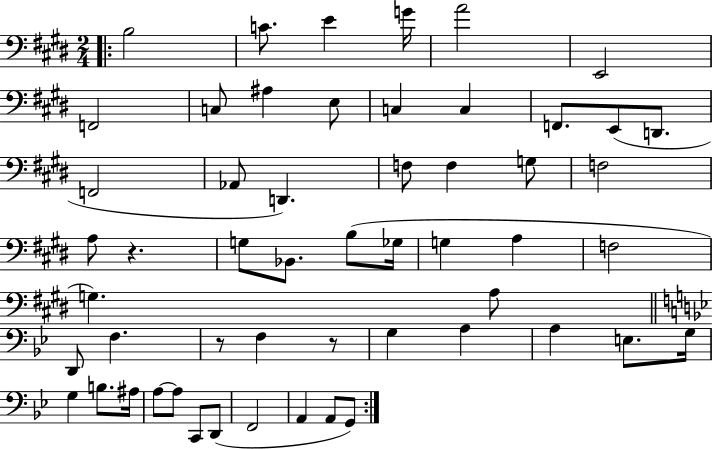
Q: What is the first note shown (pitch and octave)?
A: B3